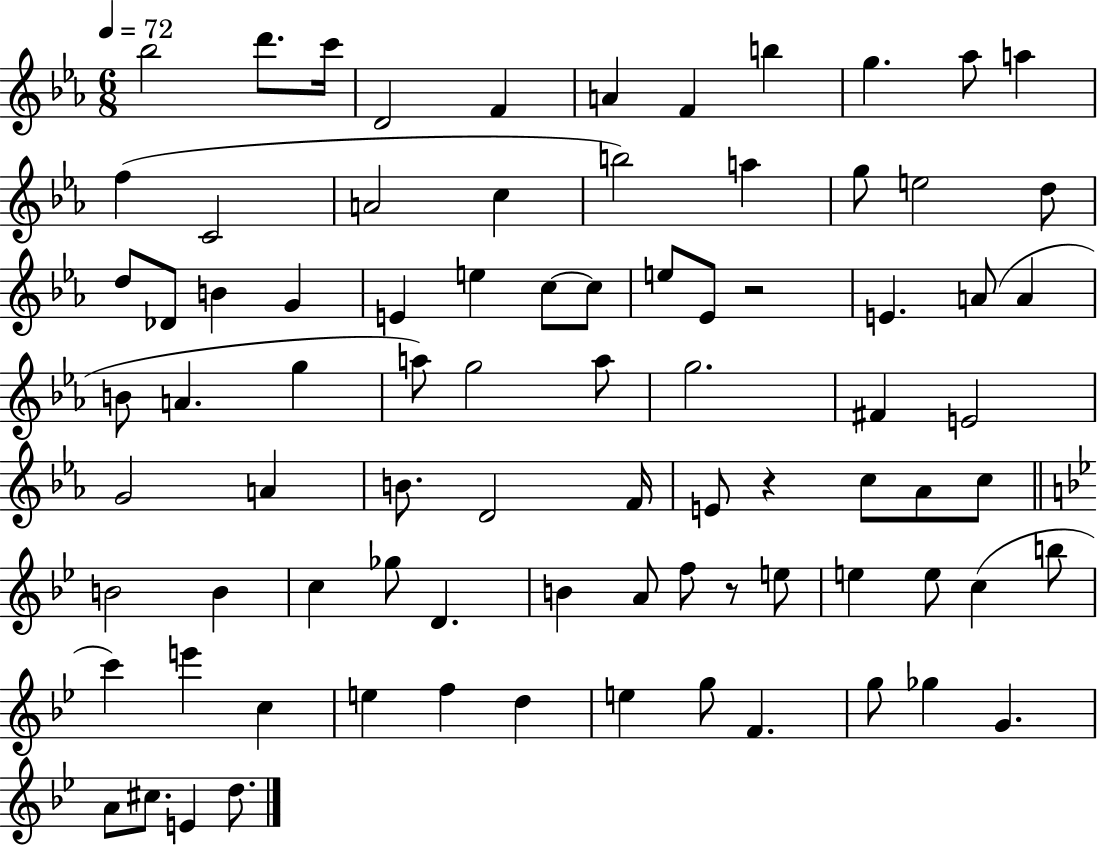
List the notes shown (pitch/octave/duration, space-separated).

Bb5/h D6/e. C6/s D4/h F4/q A4/q F4/q B5/q G5/q. Ab5/e A5/q F5/q C4/h A4/h C5/q B5/h A5/q G5/e E5/h D5/e D5/e Db4/e B4/q G4/q E4/q E5/q C5/e C5/e E5/e Eb4/e R/h E4/q. A4/e A4/q B4/e A4/q. G5/q A5/e G5/h A5/e G5/h. F#4/q E4/h G4/h A4/q B4/e. D4/h F4/s E4/e R/q C5/e Ab4/e C5/e B4/h B4/q C5/q Gb5/e D4/q. B4/q A4/e F5/e R/e E5/e E5/q E5/e C5/q B5/e C6/q E6/q C5/q E5/q F5/q D5/q E5/q G5/e F4/q. G5/e Gb5/q G4/q. A4/e C#5/e. E4/q D5/e.